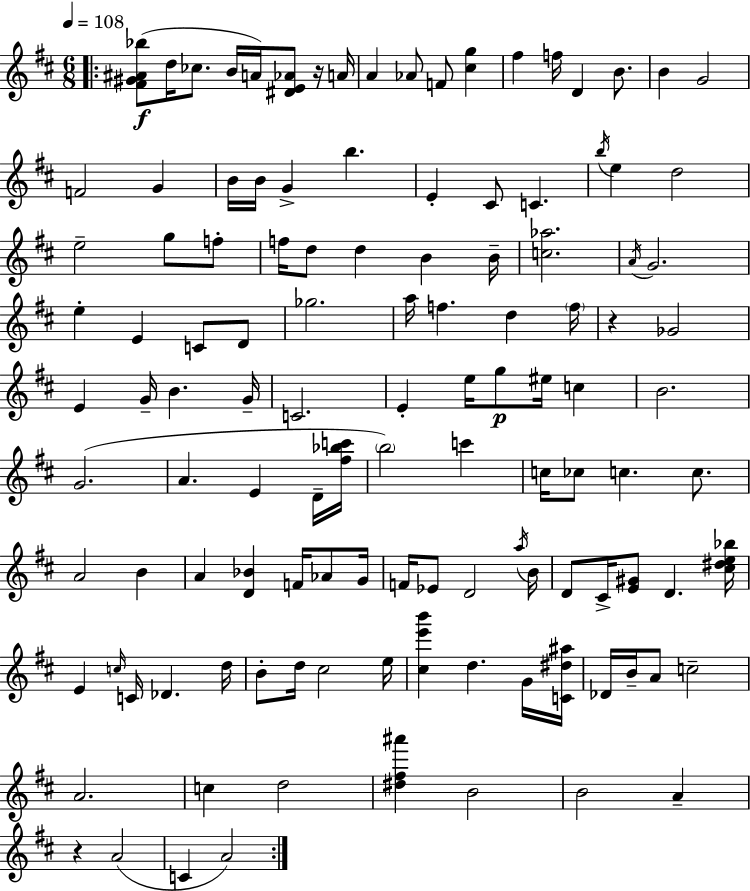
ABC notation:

X:1
T:
M:6/8
L:1/8
Q:1/4=108
K:D
|: (!f![F^G^A_b] d/2 _c3/2 =B/2 =A/2) [^DE_A] z/2 =A/2 | A2 _A =F [cg]2 | f2 =f/2 D2 B3/2 | B2 G4 |
=F4 G2 | B/2 B/2 !accent!G2 b3 | .E2 C =C3 | {/b/2} e2 d4 |
!tenuto!e4 g .=f | =f/2 d d2 B2 !tenuto!B/2 | [=c_a]6 | {/A/2} G6 |
.e2 E2 =C D | _g6 | a/2 =f3 d2 =f/2 | z2 _G4 |
E2 !tenuto!G/2 B3 !tenuto!G/2 | =C6 | .E2 e/2 !p!g ^e/2 =c2 | B6 |
(G6 | A3 E2 !tenuto!D/2 [f_b=c']/2 | b4) =c'2 | =c/2 _c =c3 =c3/2 |
A4 B2 | A2 [D_B]2 =F/2 _A G/2 | =F/2 _E D4 {/a/2} B/2 | D !accent!C/2 [E^G] D3 [c^de_b]/2 |
E2 {=c/2} =C/2 _D3 =d/2 | .B d/2 c4 e/2 | [ce'b']2 d3 G/2 [=C^d^a]/2 | _D/2 !tenuto!B/2 A !tenuto!=c4 |
A6 | =c2 d4 | [^df^a']2 B4 | B4 !tenuto!A2 |
z2 (A4 | =C2 A4) :|